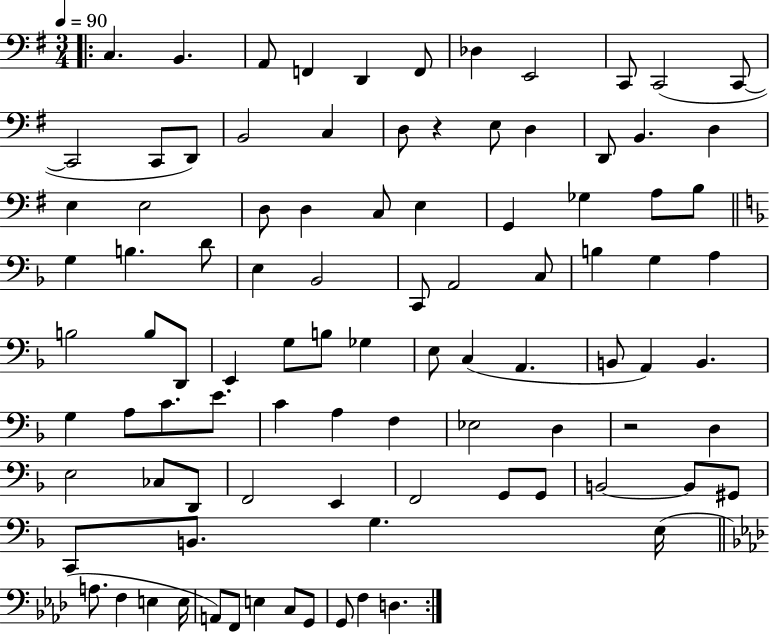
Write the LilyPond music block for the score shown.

{
  \clef bass
  \numericTimeSignature
  \time 3/4
  \key g \major
  \tempo 4 = 90
  \repeat volta 2 { \bar ".|:" c4. b,4. | a,8 f,4 d,4 f,8 | des4 e,2 | c,8 c,2( c,8~ | \break c,2 c,8 d,8) | b,2 c4 | d8 r4 e8 d4 | d,8 b,4. d4 | \break e4 e2 | d8 d4 c8 e4 | g,4 ges4 a8 b8 | \bar "||" \break \key f \major g4 b4. d'8 | e4 bes,2 | c,8 a,2 c8 | b4 g4 a4 | \break b2 b8 d,8 | e,4 g8 b8 ges4 | e8 c4( a,4. | b,8 a,4) b,4. | \break g4 a8 c'8. e'8. | c'4 a4 f4 | ees2 d4 | r2 d4 | \break e2 ces8 d,8 | f,2 e,4 | f,2 g,8 g,8 | b,2~ b,8 gis,8 | \break c,8 b,8. g4. e16( | \bar "||" \break \key aes \major a8. f4 e4 e16 | a,8) f,8 e4 c8 g,8 | g,8 f4 d4. | }
}